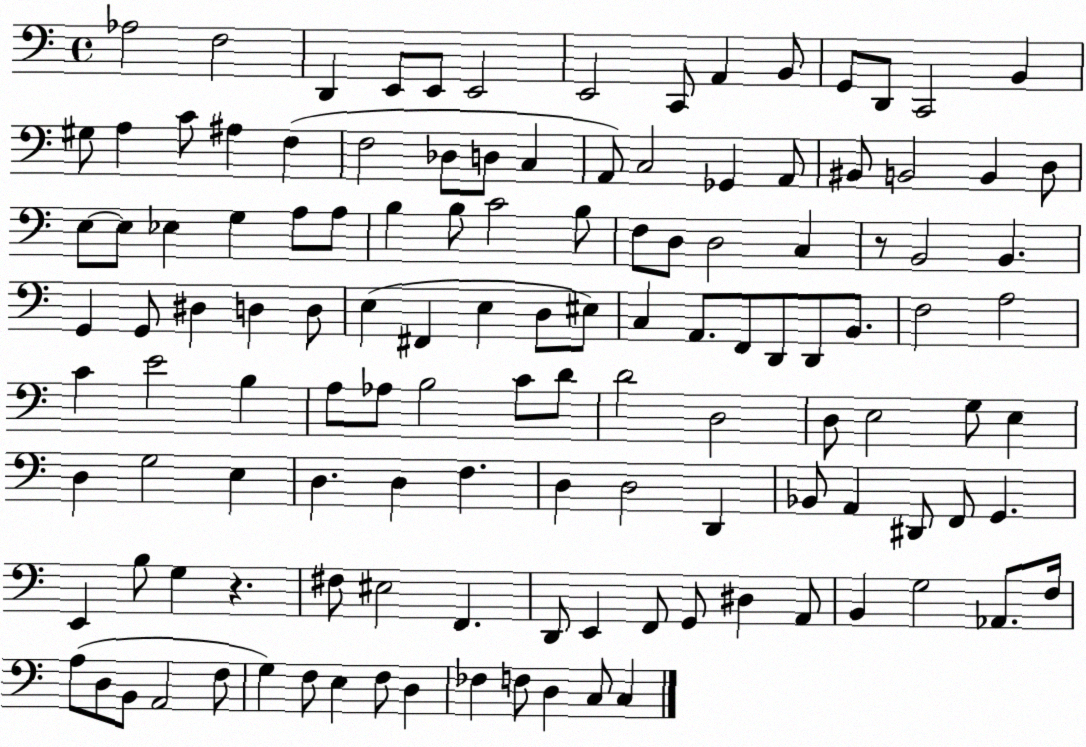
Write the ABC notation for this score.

X:1
T:
M:C
L:1/8
K:C clef=bass
_A,4 F,4 | D,,2 E,, E,, E,,4 | E,,4 C,, A,,2 B,, | G,, D,, C,,4 B,,2 |
^G, A,2 C ^A,2 (F,2 | F,4 _D, =D, C,2 | A,,) C,4 _G,,2 A,, | ^B,, =B,,4 =B,,2 D, |
E,- E, _E,2 G,2 A, A, | B,2 B, C4 B, | F, D, D,4 C,2 | z B,,4 B,,3 |
G,,2 G,, ^D,2 =D,2 =D, | (E,2 ^F,,2 E,2 D, ^E,) | C,2 A,,3/2 F,, D,, D,, B,,3/2 | F,4 A,4 |
C2 E4 B,2 | A, _A, B,4 C D | D4 D,4 | D, E,4 G, E,2 |
D,2 G,4 E,2 | D,3 D,2 F,3 | D,2 D,4 D,,2 | _B,, A,,2 ^D,, F,, G,,3 |
E,,2 B, G,2 z3 | ^F, ^E,4 =F,,3 | D,, E,,2 F,, G,, ^D,2 A,, | B,,2 G,4 _A,,3/2 F,/2 |
(A, D, B,, A,,4 F, | G,2) F, E,2 F, D,2 | _F,2 =F, D,2 C, C,2 |]